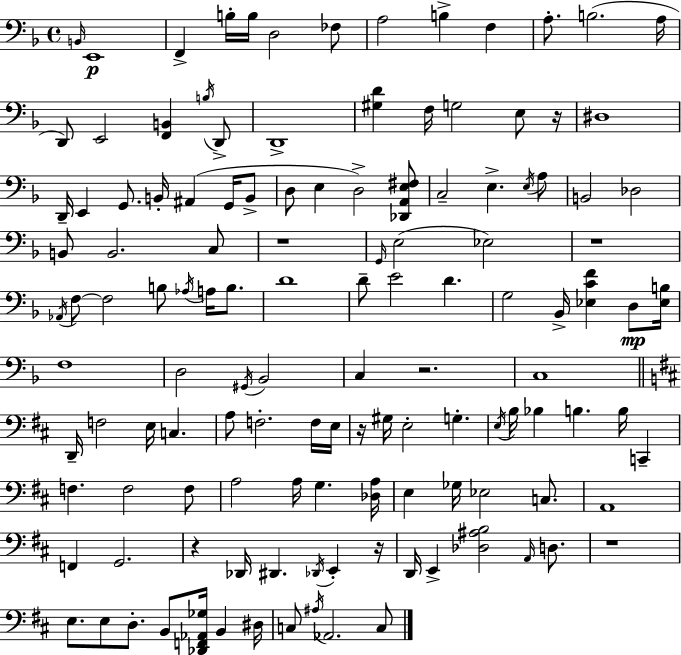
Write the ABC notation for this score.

X:1
T:
M:C
L:1/8
K:Dm clef=bass
{=B,,/2} !p!E,,8 | !accent!F,,2 .=B,/2 =B,/2 D,4 _F, | A,4 !accent!=B,2 F,2 | .A,3/2 (=B,6 A,/2 |
D,,) E,,4 [F,,=B,,]2 {/=B,/2} !accent!D,, | !accent!D,,8 | [^G,D]2 F,/2 =G,4 E, z/2 | ^D,8 |
!tenuto!D,,/2 E,,2 G,,3/2 .=B,,/2 (^A,,2 G,,/2 !accent!=B,, | D, E,2 !accent!D,4) [_D,,A,,E,^F,] | !tenuto!C,4 !accent!E,3 {/E,/2} A, | =B,,4 _D,4 |
=B,, =B,,6 C, | z8 | {G,,/2} (E,4 _E,4) | z8 |
{/_A,,/2} F,- F,4 =B, {/_A,/2} =A,/2 =B,3/2 | D8 | !tenuto!D E4 D3 | G,4 !accent!B,,/2 [_E,CF]2 !mp!D, [_E,=B,]/2 |
F,8 | D,4 {/^G,,/2} B,,4 | C,2 z6 | C,8 ||
K:D clef=bass
!tenuto!D,,/2 =F,4 E,/2 =C,3 | A, .=F,6 =F,/2 E,/2 | z/2 ^G,/2 .E,4 .=G,3 | {/E,/2} B,/2 _B,2 =B,3 =B,/2 !tenuto!=C,,2 |
=F,3 =F,4 =F, | A,4 A,/2 G,3 [_D,A,]/2 | E,2 _G,/2 _E,4 =C,3/2 | A,,8 |
=F,,2 G,,6 | z2 _D,,/2 ^D,,3 {/_D,,/2} .E,,2 z/2 | D,,/2 !accent!E,,2 [_D,^A,B,]4 {=A,,/2} =D,3/2 | z8 |
E,3/2 E, .D,3/2 B,, [_D,,=F,,_A,,_G,]/2 B,,2 ^D,/2 | =C, {/^A,/2} _A,,6 =C, |]